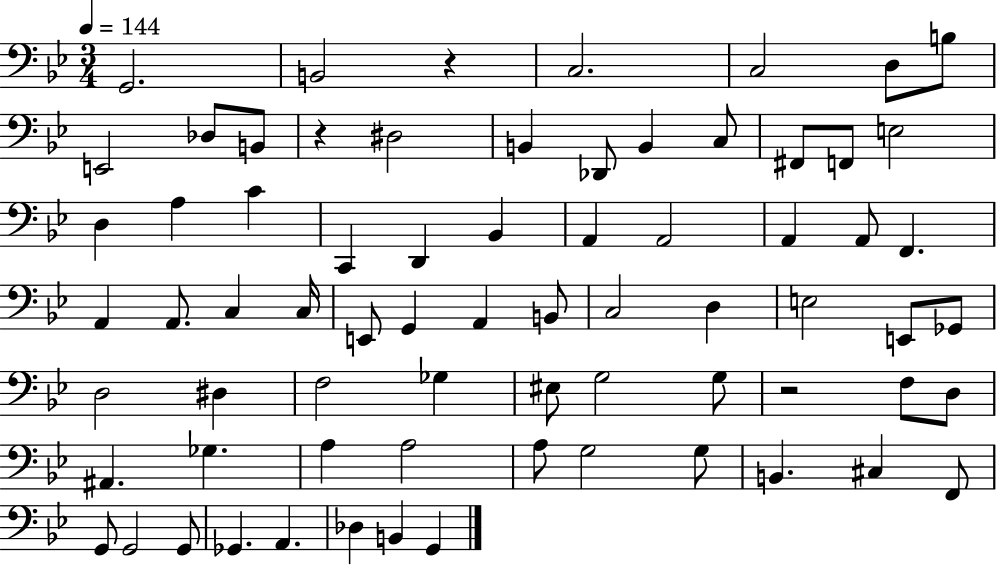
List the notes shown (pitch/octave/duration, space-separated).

G2/h. B2/h R/q C3/h. C3/h D3/e B3/e E2/h Db3/e B2/e R/q D#3/h B2/q Db2/e B2/q C3/e F#2/e F2/e E3/h D3/q A3/q C4/q C2/q D2/q Bb2/q A2/q A2/h A2/q A2/e F2/q. A2/q A2/e. C3/q C3/s E2/e G2/q A2/q B2/e C3/h D3/q E3/h E2/e Gb2/e D3/h D#3/q F3/h Gb3/q E#3/e G3/h G3/e R/h F3/e D3/e A#2/q. Gb3/q. A3/q A3/h A3/e G3/h G3/e B2/q. C#3/q F2/e G2/e G2/h G2/e Gb2/q. A2/q. Db3/q B2/q G2/q